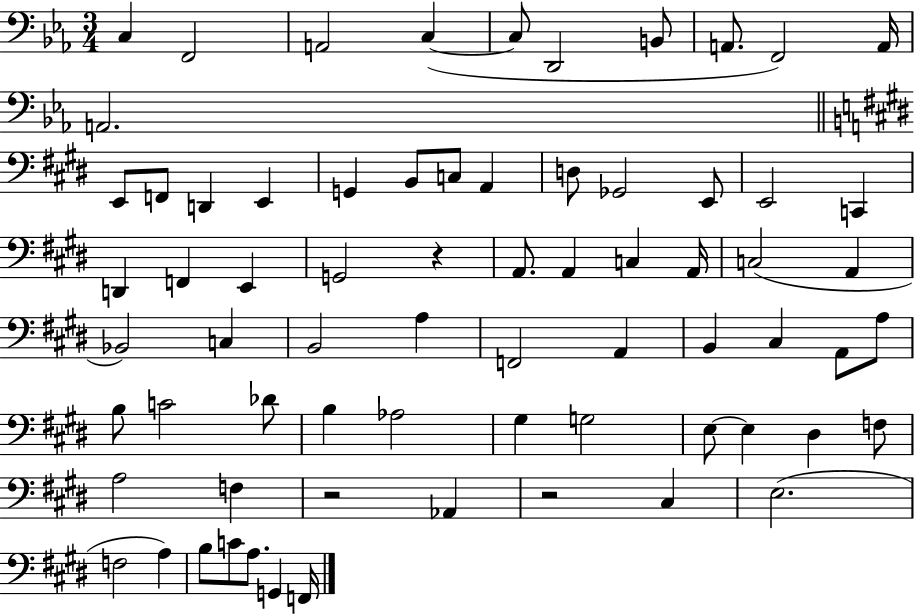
{
  \clef bass
  \numericTimeSignature
  \time 3/4
  \key ees \major
  c4 f,2 | a,2 c4~( | c8 d,2 b,8 | a,8. f,2) a,16 | \break a,2. | \bar "||" \break \key e \major e,8 f,8 d,4 e,4 | g,4 b,8 c8 a,4 | d8 ges,2 e,8 | e,2 c,4 | \break d,4 f,4 e,4 | g,2 r4 | a,8. a,4 c4 a,16 | c2( a,4 | \break bes,2) c4 | b,2 a4 | f,2 a,4 | b,4 cis4 a,8 a8 | \break b8 c'2 des'8 | b4 aes2 | gis4 g2 | e8~ e4 dis4 f8 | \break a2 f4 | r2 aes,4 | r2 cis4 | e2.( | \break f2 a4) | b8 c'8 a8. g,4 f,16 | \bar "|."
}